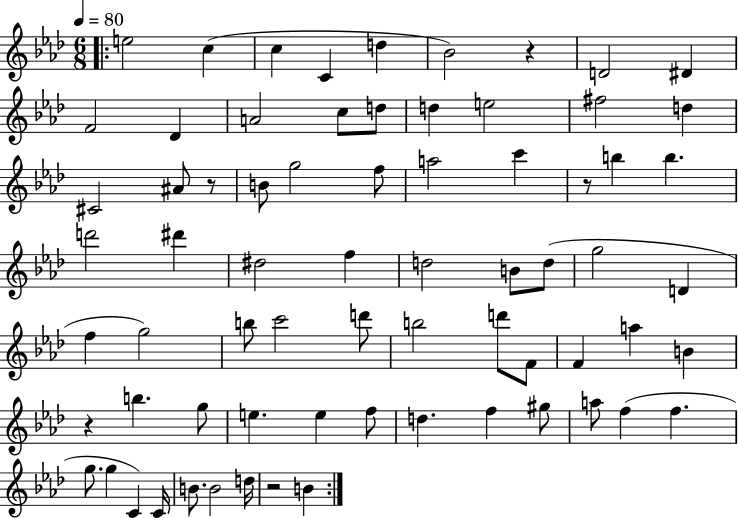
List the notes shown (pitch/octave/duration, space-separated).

E5/h C5/q C5/q C4/q D5/q Bb4/h R/q D4/h D#4/q F4/h Db4/q A4/h C5/e D5/e D5/q E5/h F#5/h D5/q C#4/h A#4/e R/e B4/e G5/h F5/e A5/h C6/q R/e B5/q B5/q. D6/h D#6/q D#5/h F5/q D5/h B4/e D5/e G5/h D4/q F5/q G5/h B5/e C6/h D6/e B5/h D6/e F4/e F4/q A5/q B4/q R/q B5/q. G5/e E5/q. E5/q F5/e D5/q. F5/q G#5/e A5/e F5/q F5/q. G5/e. G5/q C4/q C4/s B4/e. B4/h D5/s R/h B4/q